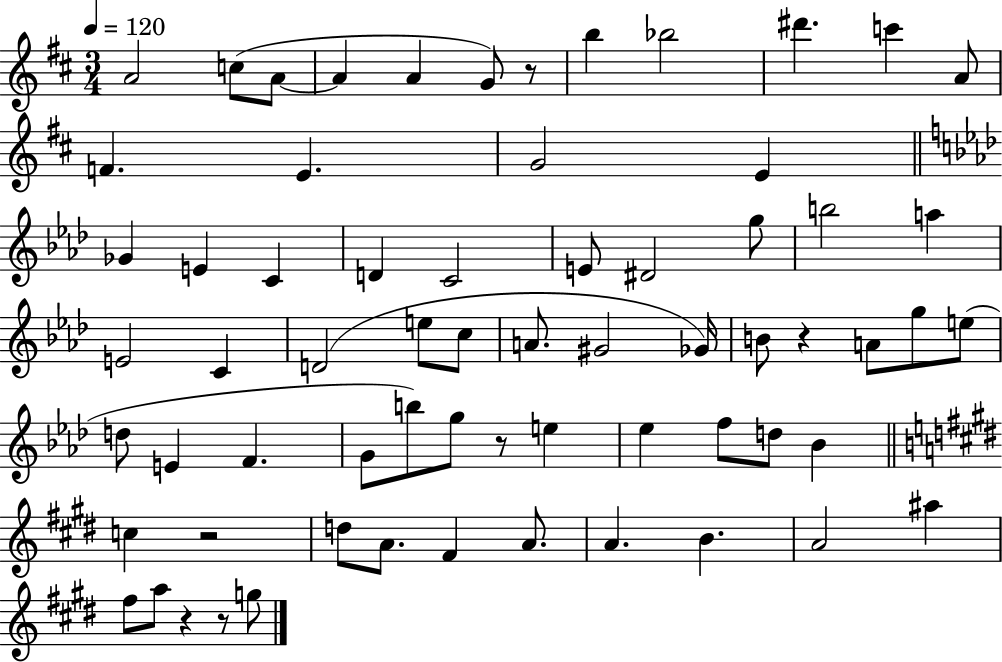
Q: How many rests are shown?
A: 6